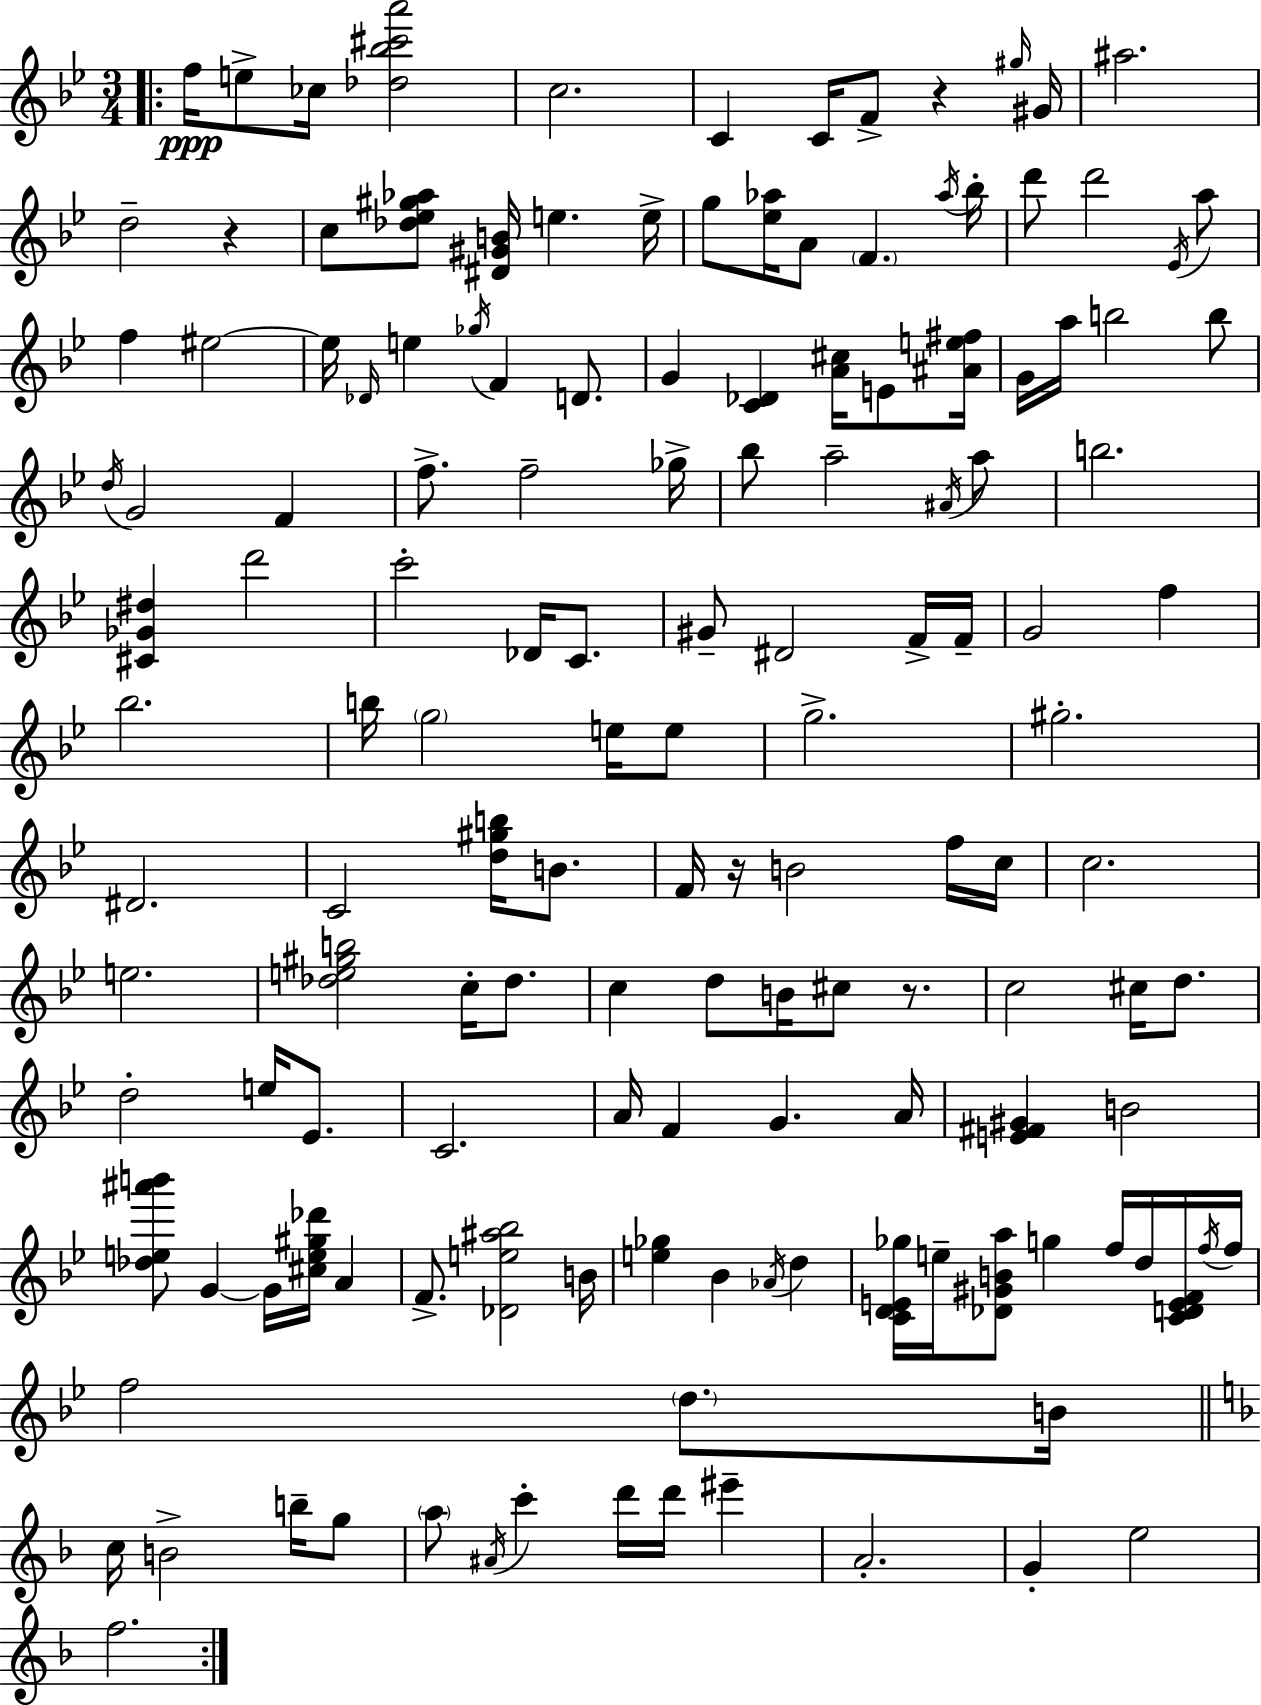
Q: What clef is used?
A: treble